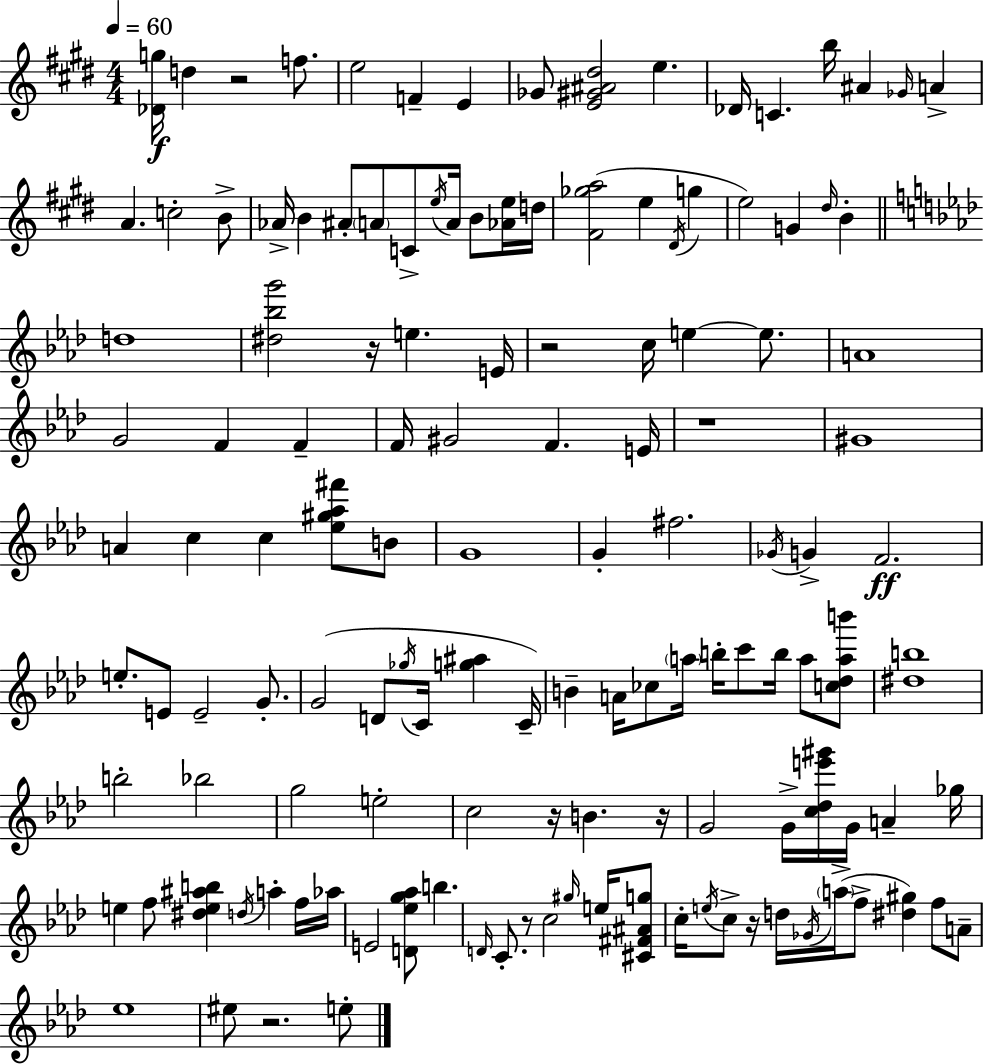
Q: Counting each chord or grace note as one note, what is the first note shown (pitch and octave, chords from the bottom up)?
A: [Db4,G5]